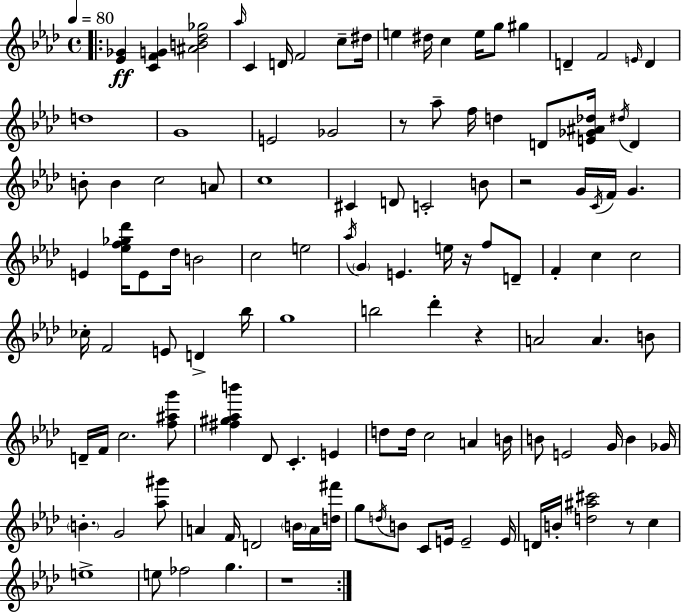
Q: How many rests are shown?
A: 6